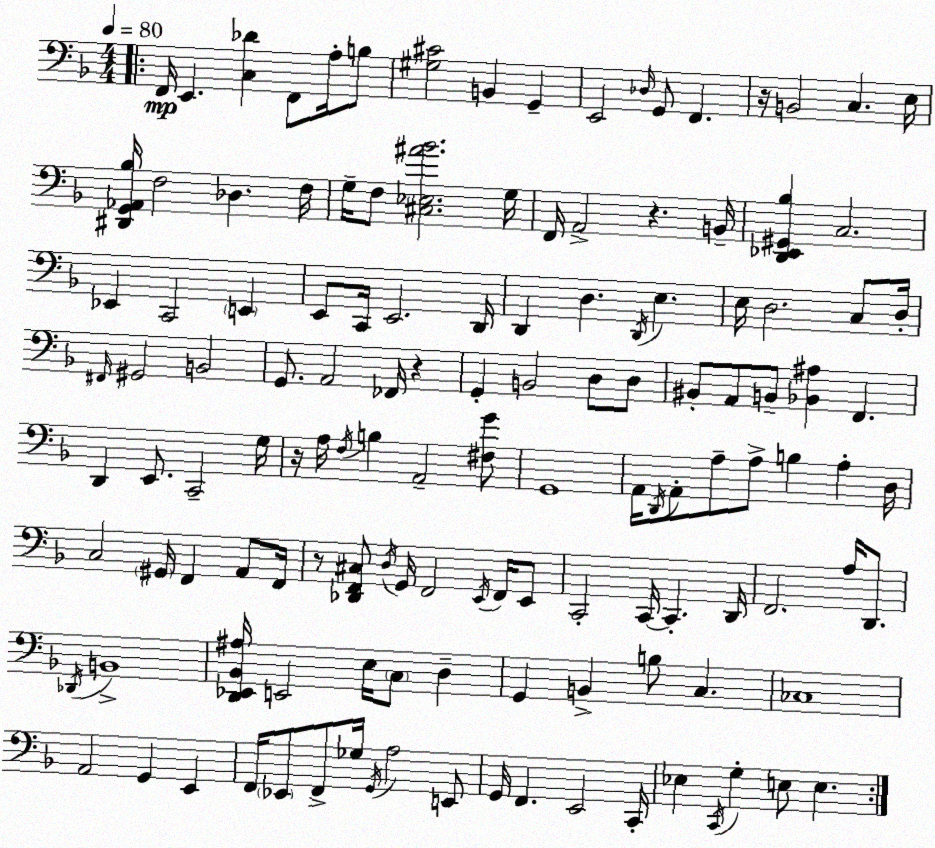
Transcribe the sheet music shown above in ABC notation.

X:1
T:
M:4/4
L:1/8
Q:1/4=80
K:Dm clef=bass
|: !mp!F,,/2 E,,3 [C,_D]2 F,, .A,/2 =B, | [^G,^C]4 =B,,2 !tenuto!=G,,2 | E,,4 {_D,/2} G,, F,,3 | z/2 =B,,4 C,3 E,/2 |
[^D,,G,,_A,,B,]/2 F,4 _D,3 F,/2 | !tenuto!G,/2 F, [^C,_E,^AB]6 G,/2 | F,,/2 !accent!A,,4 z3 !tenuto!=B,,/2 | [D,,_E,,^G,,B,]2 C,6 |
_E,,2 C,,4 =E,,2 | E,, C,,/2 E,,6 D,,/2 | D,,2 D,3 {/D,,/2} E,3 | E,/2 D,6 C, .D,/2 |
{^F,,/2} ^G,,4 =B,,4 | G,,3/2 A,,4 _F,,/2 z2 | .G,,2 =B,,4 D, D, | .^B,, A,, !tenuto!=B,, [_B,,^A,]2 F,,3 |
D,,2 E,,3/2 !tenuto!C,,4 G,/2 | z/2 A,/2 {/F,/2} =B,2 !tenuto!A,,4 [^F,G] | G,,8 | A,,/2 {/D,,/2} .A,, !tenuto!A, !accent!A, =B,2 .A,2 D,/2 |
C,4 ^G,,/2 F,,2 A,, F,,/2 | z [_D,,F,,^C,] {/=D,/2} G,,/2 F,,4 {/E,,/2} F,,/2 E,, | .C,,4 C,,/2- .C,,3 D,,/2 | F,,6 A,/2 D,,3/2 |
{/_D,,/2} !accent!=B,,8 | [D,,_E,,B,,^A,]/2 =E,,4 =E,/2 C, !tenuto!D,2 | G,,2 !accent!=B,,2 =B, C,3 | _C,8 |
A,,4 G,,2 E,,2 | F,,/2 _E,, !accent!F,, _G,/2 {/=G,,/2} A,4 =E,, | G,,/2 F,,3 E,,4 .C,,/2 | _E,2 {/C,,/2} .G,2 =E, =E,3 :|